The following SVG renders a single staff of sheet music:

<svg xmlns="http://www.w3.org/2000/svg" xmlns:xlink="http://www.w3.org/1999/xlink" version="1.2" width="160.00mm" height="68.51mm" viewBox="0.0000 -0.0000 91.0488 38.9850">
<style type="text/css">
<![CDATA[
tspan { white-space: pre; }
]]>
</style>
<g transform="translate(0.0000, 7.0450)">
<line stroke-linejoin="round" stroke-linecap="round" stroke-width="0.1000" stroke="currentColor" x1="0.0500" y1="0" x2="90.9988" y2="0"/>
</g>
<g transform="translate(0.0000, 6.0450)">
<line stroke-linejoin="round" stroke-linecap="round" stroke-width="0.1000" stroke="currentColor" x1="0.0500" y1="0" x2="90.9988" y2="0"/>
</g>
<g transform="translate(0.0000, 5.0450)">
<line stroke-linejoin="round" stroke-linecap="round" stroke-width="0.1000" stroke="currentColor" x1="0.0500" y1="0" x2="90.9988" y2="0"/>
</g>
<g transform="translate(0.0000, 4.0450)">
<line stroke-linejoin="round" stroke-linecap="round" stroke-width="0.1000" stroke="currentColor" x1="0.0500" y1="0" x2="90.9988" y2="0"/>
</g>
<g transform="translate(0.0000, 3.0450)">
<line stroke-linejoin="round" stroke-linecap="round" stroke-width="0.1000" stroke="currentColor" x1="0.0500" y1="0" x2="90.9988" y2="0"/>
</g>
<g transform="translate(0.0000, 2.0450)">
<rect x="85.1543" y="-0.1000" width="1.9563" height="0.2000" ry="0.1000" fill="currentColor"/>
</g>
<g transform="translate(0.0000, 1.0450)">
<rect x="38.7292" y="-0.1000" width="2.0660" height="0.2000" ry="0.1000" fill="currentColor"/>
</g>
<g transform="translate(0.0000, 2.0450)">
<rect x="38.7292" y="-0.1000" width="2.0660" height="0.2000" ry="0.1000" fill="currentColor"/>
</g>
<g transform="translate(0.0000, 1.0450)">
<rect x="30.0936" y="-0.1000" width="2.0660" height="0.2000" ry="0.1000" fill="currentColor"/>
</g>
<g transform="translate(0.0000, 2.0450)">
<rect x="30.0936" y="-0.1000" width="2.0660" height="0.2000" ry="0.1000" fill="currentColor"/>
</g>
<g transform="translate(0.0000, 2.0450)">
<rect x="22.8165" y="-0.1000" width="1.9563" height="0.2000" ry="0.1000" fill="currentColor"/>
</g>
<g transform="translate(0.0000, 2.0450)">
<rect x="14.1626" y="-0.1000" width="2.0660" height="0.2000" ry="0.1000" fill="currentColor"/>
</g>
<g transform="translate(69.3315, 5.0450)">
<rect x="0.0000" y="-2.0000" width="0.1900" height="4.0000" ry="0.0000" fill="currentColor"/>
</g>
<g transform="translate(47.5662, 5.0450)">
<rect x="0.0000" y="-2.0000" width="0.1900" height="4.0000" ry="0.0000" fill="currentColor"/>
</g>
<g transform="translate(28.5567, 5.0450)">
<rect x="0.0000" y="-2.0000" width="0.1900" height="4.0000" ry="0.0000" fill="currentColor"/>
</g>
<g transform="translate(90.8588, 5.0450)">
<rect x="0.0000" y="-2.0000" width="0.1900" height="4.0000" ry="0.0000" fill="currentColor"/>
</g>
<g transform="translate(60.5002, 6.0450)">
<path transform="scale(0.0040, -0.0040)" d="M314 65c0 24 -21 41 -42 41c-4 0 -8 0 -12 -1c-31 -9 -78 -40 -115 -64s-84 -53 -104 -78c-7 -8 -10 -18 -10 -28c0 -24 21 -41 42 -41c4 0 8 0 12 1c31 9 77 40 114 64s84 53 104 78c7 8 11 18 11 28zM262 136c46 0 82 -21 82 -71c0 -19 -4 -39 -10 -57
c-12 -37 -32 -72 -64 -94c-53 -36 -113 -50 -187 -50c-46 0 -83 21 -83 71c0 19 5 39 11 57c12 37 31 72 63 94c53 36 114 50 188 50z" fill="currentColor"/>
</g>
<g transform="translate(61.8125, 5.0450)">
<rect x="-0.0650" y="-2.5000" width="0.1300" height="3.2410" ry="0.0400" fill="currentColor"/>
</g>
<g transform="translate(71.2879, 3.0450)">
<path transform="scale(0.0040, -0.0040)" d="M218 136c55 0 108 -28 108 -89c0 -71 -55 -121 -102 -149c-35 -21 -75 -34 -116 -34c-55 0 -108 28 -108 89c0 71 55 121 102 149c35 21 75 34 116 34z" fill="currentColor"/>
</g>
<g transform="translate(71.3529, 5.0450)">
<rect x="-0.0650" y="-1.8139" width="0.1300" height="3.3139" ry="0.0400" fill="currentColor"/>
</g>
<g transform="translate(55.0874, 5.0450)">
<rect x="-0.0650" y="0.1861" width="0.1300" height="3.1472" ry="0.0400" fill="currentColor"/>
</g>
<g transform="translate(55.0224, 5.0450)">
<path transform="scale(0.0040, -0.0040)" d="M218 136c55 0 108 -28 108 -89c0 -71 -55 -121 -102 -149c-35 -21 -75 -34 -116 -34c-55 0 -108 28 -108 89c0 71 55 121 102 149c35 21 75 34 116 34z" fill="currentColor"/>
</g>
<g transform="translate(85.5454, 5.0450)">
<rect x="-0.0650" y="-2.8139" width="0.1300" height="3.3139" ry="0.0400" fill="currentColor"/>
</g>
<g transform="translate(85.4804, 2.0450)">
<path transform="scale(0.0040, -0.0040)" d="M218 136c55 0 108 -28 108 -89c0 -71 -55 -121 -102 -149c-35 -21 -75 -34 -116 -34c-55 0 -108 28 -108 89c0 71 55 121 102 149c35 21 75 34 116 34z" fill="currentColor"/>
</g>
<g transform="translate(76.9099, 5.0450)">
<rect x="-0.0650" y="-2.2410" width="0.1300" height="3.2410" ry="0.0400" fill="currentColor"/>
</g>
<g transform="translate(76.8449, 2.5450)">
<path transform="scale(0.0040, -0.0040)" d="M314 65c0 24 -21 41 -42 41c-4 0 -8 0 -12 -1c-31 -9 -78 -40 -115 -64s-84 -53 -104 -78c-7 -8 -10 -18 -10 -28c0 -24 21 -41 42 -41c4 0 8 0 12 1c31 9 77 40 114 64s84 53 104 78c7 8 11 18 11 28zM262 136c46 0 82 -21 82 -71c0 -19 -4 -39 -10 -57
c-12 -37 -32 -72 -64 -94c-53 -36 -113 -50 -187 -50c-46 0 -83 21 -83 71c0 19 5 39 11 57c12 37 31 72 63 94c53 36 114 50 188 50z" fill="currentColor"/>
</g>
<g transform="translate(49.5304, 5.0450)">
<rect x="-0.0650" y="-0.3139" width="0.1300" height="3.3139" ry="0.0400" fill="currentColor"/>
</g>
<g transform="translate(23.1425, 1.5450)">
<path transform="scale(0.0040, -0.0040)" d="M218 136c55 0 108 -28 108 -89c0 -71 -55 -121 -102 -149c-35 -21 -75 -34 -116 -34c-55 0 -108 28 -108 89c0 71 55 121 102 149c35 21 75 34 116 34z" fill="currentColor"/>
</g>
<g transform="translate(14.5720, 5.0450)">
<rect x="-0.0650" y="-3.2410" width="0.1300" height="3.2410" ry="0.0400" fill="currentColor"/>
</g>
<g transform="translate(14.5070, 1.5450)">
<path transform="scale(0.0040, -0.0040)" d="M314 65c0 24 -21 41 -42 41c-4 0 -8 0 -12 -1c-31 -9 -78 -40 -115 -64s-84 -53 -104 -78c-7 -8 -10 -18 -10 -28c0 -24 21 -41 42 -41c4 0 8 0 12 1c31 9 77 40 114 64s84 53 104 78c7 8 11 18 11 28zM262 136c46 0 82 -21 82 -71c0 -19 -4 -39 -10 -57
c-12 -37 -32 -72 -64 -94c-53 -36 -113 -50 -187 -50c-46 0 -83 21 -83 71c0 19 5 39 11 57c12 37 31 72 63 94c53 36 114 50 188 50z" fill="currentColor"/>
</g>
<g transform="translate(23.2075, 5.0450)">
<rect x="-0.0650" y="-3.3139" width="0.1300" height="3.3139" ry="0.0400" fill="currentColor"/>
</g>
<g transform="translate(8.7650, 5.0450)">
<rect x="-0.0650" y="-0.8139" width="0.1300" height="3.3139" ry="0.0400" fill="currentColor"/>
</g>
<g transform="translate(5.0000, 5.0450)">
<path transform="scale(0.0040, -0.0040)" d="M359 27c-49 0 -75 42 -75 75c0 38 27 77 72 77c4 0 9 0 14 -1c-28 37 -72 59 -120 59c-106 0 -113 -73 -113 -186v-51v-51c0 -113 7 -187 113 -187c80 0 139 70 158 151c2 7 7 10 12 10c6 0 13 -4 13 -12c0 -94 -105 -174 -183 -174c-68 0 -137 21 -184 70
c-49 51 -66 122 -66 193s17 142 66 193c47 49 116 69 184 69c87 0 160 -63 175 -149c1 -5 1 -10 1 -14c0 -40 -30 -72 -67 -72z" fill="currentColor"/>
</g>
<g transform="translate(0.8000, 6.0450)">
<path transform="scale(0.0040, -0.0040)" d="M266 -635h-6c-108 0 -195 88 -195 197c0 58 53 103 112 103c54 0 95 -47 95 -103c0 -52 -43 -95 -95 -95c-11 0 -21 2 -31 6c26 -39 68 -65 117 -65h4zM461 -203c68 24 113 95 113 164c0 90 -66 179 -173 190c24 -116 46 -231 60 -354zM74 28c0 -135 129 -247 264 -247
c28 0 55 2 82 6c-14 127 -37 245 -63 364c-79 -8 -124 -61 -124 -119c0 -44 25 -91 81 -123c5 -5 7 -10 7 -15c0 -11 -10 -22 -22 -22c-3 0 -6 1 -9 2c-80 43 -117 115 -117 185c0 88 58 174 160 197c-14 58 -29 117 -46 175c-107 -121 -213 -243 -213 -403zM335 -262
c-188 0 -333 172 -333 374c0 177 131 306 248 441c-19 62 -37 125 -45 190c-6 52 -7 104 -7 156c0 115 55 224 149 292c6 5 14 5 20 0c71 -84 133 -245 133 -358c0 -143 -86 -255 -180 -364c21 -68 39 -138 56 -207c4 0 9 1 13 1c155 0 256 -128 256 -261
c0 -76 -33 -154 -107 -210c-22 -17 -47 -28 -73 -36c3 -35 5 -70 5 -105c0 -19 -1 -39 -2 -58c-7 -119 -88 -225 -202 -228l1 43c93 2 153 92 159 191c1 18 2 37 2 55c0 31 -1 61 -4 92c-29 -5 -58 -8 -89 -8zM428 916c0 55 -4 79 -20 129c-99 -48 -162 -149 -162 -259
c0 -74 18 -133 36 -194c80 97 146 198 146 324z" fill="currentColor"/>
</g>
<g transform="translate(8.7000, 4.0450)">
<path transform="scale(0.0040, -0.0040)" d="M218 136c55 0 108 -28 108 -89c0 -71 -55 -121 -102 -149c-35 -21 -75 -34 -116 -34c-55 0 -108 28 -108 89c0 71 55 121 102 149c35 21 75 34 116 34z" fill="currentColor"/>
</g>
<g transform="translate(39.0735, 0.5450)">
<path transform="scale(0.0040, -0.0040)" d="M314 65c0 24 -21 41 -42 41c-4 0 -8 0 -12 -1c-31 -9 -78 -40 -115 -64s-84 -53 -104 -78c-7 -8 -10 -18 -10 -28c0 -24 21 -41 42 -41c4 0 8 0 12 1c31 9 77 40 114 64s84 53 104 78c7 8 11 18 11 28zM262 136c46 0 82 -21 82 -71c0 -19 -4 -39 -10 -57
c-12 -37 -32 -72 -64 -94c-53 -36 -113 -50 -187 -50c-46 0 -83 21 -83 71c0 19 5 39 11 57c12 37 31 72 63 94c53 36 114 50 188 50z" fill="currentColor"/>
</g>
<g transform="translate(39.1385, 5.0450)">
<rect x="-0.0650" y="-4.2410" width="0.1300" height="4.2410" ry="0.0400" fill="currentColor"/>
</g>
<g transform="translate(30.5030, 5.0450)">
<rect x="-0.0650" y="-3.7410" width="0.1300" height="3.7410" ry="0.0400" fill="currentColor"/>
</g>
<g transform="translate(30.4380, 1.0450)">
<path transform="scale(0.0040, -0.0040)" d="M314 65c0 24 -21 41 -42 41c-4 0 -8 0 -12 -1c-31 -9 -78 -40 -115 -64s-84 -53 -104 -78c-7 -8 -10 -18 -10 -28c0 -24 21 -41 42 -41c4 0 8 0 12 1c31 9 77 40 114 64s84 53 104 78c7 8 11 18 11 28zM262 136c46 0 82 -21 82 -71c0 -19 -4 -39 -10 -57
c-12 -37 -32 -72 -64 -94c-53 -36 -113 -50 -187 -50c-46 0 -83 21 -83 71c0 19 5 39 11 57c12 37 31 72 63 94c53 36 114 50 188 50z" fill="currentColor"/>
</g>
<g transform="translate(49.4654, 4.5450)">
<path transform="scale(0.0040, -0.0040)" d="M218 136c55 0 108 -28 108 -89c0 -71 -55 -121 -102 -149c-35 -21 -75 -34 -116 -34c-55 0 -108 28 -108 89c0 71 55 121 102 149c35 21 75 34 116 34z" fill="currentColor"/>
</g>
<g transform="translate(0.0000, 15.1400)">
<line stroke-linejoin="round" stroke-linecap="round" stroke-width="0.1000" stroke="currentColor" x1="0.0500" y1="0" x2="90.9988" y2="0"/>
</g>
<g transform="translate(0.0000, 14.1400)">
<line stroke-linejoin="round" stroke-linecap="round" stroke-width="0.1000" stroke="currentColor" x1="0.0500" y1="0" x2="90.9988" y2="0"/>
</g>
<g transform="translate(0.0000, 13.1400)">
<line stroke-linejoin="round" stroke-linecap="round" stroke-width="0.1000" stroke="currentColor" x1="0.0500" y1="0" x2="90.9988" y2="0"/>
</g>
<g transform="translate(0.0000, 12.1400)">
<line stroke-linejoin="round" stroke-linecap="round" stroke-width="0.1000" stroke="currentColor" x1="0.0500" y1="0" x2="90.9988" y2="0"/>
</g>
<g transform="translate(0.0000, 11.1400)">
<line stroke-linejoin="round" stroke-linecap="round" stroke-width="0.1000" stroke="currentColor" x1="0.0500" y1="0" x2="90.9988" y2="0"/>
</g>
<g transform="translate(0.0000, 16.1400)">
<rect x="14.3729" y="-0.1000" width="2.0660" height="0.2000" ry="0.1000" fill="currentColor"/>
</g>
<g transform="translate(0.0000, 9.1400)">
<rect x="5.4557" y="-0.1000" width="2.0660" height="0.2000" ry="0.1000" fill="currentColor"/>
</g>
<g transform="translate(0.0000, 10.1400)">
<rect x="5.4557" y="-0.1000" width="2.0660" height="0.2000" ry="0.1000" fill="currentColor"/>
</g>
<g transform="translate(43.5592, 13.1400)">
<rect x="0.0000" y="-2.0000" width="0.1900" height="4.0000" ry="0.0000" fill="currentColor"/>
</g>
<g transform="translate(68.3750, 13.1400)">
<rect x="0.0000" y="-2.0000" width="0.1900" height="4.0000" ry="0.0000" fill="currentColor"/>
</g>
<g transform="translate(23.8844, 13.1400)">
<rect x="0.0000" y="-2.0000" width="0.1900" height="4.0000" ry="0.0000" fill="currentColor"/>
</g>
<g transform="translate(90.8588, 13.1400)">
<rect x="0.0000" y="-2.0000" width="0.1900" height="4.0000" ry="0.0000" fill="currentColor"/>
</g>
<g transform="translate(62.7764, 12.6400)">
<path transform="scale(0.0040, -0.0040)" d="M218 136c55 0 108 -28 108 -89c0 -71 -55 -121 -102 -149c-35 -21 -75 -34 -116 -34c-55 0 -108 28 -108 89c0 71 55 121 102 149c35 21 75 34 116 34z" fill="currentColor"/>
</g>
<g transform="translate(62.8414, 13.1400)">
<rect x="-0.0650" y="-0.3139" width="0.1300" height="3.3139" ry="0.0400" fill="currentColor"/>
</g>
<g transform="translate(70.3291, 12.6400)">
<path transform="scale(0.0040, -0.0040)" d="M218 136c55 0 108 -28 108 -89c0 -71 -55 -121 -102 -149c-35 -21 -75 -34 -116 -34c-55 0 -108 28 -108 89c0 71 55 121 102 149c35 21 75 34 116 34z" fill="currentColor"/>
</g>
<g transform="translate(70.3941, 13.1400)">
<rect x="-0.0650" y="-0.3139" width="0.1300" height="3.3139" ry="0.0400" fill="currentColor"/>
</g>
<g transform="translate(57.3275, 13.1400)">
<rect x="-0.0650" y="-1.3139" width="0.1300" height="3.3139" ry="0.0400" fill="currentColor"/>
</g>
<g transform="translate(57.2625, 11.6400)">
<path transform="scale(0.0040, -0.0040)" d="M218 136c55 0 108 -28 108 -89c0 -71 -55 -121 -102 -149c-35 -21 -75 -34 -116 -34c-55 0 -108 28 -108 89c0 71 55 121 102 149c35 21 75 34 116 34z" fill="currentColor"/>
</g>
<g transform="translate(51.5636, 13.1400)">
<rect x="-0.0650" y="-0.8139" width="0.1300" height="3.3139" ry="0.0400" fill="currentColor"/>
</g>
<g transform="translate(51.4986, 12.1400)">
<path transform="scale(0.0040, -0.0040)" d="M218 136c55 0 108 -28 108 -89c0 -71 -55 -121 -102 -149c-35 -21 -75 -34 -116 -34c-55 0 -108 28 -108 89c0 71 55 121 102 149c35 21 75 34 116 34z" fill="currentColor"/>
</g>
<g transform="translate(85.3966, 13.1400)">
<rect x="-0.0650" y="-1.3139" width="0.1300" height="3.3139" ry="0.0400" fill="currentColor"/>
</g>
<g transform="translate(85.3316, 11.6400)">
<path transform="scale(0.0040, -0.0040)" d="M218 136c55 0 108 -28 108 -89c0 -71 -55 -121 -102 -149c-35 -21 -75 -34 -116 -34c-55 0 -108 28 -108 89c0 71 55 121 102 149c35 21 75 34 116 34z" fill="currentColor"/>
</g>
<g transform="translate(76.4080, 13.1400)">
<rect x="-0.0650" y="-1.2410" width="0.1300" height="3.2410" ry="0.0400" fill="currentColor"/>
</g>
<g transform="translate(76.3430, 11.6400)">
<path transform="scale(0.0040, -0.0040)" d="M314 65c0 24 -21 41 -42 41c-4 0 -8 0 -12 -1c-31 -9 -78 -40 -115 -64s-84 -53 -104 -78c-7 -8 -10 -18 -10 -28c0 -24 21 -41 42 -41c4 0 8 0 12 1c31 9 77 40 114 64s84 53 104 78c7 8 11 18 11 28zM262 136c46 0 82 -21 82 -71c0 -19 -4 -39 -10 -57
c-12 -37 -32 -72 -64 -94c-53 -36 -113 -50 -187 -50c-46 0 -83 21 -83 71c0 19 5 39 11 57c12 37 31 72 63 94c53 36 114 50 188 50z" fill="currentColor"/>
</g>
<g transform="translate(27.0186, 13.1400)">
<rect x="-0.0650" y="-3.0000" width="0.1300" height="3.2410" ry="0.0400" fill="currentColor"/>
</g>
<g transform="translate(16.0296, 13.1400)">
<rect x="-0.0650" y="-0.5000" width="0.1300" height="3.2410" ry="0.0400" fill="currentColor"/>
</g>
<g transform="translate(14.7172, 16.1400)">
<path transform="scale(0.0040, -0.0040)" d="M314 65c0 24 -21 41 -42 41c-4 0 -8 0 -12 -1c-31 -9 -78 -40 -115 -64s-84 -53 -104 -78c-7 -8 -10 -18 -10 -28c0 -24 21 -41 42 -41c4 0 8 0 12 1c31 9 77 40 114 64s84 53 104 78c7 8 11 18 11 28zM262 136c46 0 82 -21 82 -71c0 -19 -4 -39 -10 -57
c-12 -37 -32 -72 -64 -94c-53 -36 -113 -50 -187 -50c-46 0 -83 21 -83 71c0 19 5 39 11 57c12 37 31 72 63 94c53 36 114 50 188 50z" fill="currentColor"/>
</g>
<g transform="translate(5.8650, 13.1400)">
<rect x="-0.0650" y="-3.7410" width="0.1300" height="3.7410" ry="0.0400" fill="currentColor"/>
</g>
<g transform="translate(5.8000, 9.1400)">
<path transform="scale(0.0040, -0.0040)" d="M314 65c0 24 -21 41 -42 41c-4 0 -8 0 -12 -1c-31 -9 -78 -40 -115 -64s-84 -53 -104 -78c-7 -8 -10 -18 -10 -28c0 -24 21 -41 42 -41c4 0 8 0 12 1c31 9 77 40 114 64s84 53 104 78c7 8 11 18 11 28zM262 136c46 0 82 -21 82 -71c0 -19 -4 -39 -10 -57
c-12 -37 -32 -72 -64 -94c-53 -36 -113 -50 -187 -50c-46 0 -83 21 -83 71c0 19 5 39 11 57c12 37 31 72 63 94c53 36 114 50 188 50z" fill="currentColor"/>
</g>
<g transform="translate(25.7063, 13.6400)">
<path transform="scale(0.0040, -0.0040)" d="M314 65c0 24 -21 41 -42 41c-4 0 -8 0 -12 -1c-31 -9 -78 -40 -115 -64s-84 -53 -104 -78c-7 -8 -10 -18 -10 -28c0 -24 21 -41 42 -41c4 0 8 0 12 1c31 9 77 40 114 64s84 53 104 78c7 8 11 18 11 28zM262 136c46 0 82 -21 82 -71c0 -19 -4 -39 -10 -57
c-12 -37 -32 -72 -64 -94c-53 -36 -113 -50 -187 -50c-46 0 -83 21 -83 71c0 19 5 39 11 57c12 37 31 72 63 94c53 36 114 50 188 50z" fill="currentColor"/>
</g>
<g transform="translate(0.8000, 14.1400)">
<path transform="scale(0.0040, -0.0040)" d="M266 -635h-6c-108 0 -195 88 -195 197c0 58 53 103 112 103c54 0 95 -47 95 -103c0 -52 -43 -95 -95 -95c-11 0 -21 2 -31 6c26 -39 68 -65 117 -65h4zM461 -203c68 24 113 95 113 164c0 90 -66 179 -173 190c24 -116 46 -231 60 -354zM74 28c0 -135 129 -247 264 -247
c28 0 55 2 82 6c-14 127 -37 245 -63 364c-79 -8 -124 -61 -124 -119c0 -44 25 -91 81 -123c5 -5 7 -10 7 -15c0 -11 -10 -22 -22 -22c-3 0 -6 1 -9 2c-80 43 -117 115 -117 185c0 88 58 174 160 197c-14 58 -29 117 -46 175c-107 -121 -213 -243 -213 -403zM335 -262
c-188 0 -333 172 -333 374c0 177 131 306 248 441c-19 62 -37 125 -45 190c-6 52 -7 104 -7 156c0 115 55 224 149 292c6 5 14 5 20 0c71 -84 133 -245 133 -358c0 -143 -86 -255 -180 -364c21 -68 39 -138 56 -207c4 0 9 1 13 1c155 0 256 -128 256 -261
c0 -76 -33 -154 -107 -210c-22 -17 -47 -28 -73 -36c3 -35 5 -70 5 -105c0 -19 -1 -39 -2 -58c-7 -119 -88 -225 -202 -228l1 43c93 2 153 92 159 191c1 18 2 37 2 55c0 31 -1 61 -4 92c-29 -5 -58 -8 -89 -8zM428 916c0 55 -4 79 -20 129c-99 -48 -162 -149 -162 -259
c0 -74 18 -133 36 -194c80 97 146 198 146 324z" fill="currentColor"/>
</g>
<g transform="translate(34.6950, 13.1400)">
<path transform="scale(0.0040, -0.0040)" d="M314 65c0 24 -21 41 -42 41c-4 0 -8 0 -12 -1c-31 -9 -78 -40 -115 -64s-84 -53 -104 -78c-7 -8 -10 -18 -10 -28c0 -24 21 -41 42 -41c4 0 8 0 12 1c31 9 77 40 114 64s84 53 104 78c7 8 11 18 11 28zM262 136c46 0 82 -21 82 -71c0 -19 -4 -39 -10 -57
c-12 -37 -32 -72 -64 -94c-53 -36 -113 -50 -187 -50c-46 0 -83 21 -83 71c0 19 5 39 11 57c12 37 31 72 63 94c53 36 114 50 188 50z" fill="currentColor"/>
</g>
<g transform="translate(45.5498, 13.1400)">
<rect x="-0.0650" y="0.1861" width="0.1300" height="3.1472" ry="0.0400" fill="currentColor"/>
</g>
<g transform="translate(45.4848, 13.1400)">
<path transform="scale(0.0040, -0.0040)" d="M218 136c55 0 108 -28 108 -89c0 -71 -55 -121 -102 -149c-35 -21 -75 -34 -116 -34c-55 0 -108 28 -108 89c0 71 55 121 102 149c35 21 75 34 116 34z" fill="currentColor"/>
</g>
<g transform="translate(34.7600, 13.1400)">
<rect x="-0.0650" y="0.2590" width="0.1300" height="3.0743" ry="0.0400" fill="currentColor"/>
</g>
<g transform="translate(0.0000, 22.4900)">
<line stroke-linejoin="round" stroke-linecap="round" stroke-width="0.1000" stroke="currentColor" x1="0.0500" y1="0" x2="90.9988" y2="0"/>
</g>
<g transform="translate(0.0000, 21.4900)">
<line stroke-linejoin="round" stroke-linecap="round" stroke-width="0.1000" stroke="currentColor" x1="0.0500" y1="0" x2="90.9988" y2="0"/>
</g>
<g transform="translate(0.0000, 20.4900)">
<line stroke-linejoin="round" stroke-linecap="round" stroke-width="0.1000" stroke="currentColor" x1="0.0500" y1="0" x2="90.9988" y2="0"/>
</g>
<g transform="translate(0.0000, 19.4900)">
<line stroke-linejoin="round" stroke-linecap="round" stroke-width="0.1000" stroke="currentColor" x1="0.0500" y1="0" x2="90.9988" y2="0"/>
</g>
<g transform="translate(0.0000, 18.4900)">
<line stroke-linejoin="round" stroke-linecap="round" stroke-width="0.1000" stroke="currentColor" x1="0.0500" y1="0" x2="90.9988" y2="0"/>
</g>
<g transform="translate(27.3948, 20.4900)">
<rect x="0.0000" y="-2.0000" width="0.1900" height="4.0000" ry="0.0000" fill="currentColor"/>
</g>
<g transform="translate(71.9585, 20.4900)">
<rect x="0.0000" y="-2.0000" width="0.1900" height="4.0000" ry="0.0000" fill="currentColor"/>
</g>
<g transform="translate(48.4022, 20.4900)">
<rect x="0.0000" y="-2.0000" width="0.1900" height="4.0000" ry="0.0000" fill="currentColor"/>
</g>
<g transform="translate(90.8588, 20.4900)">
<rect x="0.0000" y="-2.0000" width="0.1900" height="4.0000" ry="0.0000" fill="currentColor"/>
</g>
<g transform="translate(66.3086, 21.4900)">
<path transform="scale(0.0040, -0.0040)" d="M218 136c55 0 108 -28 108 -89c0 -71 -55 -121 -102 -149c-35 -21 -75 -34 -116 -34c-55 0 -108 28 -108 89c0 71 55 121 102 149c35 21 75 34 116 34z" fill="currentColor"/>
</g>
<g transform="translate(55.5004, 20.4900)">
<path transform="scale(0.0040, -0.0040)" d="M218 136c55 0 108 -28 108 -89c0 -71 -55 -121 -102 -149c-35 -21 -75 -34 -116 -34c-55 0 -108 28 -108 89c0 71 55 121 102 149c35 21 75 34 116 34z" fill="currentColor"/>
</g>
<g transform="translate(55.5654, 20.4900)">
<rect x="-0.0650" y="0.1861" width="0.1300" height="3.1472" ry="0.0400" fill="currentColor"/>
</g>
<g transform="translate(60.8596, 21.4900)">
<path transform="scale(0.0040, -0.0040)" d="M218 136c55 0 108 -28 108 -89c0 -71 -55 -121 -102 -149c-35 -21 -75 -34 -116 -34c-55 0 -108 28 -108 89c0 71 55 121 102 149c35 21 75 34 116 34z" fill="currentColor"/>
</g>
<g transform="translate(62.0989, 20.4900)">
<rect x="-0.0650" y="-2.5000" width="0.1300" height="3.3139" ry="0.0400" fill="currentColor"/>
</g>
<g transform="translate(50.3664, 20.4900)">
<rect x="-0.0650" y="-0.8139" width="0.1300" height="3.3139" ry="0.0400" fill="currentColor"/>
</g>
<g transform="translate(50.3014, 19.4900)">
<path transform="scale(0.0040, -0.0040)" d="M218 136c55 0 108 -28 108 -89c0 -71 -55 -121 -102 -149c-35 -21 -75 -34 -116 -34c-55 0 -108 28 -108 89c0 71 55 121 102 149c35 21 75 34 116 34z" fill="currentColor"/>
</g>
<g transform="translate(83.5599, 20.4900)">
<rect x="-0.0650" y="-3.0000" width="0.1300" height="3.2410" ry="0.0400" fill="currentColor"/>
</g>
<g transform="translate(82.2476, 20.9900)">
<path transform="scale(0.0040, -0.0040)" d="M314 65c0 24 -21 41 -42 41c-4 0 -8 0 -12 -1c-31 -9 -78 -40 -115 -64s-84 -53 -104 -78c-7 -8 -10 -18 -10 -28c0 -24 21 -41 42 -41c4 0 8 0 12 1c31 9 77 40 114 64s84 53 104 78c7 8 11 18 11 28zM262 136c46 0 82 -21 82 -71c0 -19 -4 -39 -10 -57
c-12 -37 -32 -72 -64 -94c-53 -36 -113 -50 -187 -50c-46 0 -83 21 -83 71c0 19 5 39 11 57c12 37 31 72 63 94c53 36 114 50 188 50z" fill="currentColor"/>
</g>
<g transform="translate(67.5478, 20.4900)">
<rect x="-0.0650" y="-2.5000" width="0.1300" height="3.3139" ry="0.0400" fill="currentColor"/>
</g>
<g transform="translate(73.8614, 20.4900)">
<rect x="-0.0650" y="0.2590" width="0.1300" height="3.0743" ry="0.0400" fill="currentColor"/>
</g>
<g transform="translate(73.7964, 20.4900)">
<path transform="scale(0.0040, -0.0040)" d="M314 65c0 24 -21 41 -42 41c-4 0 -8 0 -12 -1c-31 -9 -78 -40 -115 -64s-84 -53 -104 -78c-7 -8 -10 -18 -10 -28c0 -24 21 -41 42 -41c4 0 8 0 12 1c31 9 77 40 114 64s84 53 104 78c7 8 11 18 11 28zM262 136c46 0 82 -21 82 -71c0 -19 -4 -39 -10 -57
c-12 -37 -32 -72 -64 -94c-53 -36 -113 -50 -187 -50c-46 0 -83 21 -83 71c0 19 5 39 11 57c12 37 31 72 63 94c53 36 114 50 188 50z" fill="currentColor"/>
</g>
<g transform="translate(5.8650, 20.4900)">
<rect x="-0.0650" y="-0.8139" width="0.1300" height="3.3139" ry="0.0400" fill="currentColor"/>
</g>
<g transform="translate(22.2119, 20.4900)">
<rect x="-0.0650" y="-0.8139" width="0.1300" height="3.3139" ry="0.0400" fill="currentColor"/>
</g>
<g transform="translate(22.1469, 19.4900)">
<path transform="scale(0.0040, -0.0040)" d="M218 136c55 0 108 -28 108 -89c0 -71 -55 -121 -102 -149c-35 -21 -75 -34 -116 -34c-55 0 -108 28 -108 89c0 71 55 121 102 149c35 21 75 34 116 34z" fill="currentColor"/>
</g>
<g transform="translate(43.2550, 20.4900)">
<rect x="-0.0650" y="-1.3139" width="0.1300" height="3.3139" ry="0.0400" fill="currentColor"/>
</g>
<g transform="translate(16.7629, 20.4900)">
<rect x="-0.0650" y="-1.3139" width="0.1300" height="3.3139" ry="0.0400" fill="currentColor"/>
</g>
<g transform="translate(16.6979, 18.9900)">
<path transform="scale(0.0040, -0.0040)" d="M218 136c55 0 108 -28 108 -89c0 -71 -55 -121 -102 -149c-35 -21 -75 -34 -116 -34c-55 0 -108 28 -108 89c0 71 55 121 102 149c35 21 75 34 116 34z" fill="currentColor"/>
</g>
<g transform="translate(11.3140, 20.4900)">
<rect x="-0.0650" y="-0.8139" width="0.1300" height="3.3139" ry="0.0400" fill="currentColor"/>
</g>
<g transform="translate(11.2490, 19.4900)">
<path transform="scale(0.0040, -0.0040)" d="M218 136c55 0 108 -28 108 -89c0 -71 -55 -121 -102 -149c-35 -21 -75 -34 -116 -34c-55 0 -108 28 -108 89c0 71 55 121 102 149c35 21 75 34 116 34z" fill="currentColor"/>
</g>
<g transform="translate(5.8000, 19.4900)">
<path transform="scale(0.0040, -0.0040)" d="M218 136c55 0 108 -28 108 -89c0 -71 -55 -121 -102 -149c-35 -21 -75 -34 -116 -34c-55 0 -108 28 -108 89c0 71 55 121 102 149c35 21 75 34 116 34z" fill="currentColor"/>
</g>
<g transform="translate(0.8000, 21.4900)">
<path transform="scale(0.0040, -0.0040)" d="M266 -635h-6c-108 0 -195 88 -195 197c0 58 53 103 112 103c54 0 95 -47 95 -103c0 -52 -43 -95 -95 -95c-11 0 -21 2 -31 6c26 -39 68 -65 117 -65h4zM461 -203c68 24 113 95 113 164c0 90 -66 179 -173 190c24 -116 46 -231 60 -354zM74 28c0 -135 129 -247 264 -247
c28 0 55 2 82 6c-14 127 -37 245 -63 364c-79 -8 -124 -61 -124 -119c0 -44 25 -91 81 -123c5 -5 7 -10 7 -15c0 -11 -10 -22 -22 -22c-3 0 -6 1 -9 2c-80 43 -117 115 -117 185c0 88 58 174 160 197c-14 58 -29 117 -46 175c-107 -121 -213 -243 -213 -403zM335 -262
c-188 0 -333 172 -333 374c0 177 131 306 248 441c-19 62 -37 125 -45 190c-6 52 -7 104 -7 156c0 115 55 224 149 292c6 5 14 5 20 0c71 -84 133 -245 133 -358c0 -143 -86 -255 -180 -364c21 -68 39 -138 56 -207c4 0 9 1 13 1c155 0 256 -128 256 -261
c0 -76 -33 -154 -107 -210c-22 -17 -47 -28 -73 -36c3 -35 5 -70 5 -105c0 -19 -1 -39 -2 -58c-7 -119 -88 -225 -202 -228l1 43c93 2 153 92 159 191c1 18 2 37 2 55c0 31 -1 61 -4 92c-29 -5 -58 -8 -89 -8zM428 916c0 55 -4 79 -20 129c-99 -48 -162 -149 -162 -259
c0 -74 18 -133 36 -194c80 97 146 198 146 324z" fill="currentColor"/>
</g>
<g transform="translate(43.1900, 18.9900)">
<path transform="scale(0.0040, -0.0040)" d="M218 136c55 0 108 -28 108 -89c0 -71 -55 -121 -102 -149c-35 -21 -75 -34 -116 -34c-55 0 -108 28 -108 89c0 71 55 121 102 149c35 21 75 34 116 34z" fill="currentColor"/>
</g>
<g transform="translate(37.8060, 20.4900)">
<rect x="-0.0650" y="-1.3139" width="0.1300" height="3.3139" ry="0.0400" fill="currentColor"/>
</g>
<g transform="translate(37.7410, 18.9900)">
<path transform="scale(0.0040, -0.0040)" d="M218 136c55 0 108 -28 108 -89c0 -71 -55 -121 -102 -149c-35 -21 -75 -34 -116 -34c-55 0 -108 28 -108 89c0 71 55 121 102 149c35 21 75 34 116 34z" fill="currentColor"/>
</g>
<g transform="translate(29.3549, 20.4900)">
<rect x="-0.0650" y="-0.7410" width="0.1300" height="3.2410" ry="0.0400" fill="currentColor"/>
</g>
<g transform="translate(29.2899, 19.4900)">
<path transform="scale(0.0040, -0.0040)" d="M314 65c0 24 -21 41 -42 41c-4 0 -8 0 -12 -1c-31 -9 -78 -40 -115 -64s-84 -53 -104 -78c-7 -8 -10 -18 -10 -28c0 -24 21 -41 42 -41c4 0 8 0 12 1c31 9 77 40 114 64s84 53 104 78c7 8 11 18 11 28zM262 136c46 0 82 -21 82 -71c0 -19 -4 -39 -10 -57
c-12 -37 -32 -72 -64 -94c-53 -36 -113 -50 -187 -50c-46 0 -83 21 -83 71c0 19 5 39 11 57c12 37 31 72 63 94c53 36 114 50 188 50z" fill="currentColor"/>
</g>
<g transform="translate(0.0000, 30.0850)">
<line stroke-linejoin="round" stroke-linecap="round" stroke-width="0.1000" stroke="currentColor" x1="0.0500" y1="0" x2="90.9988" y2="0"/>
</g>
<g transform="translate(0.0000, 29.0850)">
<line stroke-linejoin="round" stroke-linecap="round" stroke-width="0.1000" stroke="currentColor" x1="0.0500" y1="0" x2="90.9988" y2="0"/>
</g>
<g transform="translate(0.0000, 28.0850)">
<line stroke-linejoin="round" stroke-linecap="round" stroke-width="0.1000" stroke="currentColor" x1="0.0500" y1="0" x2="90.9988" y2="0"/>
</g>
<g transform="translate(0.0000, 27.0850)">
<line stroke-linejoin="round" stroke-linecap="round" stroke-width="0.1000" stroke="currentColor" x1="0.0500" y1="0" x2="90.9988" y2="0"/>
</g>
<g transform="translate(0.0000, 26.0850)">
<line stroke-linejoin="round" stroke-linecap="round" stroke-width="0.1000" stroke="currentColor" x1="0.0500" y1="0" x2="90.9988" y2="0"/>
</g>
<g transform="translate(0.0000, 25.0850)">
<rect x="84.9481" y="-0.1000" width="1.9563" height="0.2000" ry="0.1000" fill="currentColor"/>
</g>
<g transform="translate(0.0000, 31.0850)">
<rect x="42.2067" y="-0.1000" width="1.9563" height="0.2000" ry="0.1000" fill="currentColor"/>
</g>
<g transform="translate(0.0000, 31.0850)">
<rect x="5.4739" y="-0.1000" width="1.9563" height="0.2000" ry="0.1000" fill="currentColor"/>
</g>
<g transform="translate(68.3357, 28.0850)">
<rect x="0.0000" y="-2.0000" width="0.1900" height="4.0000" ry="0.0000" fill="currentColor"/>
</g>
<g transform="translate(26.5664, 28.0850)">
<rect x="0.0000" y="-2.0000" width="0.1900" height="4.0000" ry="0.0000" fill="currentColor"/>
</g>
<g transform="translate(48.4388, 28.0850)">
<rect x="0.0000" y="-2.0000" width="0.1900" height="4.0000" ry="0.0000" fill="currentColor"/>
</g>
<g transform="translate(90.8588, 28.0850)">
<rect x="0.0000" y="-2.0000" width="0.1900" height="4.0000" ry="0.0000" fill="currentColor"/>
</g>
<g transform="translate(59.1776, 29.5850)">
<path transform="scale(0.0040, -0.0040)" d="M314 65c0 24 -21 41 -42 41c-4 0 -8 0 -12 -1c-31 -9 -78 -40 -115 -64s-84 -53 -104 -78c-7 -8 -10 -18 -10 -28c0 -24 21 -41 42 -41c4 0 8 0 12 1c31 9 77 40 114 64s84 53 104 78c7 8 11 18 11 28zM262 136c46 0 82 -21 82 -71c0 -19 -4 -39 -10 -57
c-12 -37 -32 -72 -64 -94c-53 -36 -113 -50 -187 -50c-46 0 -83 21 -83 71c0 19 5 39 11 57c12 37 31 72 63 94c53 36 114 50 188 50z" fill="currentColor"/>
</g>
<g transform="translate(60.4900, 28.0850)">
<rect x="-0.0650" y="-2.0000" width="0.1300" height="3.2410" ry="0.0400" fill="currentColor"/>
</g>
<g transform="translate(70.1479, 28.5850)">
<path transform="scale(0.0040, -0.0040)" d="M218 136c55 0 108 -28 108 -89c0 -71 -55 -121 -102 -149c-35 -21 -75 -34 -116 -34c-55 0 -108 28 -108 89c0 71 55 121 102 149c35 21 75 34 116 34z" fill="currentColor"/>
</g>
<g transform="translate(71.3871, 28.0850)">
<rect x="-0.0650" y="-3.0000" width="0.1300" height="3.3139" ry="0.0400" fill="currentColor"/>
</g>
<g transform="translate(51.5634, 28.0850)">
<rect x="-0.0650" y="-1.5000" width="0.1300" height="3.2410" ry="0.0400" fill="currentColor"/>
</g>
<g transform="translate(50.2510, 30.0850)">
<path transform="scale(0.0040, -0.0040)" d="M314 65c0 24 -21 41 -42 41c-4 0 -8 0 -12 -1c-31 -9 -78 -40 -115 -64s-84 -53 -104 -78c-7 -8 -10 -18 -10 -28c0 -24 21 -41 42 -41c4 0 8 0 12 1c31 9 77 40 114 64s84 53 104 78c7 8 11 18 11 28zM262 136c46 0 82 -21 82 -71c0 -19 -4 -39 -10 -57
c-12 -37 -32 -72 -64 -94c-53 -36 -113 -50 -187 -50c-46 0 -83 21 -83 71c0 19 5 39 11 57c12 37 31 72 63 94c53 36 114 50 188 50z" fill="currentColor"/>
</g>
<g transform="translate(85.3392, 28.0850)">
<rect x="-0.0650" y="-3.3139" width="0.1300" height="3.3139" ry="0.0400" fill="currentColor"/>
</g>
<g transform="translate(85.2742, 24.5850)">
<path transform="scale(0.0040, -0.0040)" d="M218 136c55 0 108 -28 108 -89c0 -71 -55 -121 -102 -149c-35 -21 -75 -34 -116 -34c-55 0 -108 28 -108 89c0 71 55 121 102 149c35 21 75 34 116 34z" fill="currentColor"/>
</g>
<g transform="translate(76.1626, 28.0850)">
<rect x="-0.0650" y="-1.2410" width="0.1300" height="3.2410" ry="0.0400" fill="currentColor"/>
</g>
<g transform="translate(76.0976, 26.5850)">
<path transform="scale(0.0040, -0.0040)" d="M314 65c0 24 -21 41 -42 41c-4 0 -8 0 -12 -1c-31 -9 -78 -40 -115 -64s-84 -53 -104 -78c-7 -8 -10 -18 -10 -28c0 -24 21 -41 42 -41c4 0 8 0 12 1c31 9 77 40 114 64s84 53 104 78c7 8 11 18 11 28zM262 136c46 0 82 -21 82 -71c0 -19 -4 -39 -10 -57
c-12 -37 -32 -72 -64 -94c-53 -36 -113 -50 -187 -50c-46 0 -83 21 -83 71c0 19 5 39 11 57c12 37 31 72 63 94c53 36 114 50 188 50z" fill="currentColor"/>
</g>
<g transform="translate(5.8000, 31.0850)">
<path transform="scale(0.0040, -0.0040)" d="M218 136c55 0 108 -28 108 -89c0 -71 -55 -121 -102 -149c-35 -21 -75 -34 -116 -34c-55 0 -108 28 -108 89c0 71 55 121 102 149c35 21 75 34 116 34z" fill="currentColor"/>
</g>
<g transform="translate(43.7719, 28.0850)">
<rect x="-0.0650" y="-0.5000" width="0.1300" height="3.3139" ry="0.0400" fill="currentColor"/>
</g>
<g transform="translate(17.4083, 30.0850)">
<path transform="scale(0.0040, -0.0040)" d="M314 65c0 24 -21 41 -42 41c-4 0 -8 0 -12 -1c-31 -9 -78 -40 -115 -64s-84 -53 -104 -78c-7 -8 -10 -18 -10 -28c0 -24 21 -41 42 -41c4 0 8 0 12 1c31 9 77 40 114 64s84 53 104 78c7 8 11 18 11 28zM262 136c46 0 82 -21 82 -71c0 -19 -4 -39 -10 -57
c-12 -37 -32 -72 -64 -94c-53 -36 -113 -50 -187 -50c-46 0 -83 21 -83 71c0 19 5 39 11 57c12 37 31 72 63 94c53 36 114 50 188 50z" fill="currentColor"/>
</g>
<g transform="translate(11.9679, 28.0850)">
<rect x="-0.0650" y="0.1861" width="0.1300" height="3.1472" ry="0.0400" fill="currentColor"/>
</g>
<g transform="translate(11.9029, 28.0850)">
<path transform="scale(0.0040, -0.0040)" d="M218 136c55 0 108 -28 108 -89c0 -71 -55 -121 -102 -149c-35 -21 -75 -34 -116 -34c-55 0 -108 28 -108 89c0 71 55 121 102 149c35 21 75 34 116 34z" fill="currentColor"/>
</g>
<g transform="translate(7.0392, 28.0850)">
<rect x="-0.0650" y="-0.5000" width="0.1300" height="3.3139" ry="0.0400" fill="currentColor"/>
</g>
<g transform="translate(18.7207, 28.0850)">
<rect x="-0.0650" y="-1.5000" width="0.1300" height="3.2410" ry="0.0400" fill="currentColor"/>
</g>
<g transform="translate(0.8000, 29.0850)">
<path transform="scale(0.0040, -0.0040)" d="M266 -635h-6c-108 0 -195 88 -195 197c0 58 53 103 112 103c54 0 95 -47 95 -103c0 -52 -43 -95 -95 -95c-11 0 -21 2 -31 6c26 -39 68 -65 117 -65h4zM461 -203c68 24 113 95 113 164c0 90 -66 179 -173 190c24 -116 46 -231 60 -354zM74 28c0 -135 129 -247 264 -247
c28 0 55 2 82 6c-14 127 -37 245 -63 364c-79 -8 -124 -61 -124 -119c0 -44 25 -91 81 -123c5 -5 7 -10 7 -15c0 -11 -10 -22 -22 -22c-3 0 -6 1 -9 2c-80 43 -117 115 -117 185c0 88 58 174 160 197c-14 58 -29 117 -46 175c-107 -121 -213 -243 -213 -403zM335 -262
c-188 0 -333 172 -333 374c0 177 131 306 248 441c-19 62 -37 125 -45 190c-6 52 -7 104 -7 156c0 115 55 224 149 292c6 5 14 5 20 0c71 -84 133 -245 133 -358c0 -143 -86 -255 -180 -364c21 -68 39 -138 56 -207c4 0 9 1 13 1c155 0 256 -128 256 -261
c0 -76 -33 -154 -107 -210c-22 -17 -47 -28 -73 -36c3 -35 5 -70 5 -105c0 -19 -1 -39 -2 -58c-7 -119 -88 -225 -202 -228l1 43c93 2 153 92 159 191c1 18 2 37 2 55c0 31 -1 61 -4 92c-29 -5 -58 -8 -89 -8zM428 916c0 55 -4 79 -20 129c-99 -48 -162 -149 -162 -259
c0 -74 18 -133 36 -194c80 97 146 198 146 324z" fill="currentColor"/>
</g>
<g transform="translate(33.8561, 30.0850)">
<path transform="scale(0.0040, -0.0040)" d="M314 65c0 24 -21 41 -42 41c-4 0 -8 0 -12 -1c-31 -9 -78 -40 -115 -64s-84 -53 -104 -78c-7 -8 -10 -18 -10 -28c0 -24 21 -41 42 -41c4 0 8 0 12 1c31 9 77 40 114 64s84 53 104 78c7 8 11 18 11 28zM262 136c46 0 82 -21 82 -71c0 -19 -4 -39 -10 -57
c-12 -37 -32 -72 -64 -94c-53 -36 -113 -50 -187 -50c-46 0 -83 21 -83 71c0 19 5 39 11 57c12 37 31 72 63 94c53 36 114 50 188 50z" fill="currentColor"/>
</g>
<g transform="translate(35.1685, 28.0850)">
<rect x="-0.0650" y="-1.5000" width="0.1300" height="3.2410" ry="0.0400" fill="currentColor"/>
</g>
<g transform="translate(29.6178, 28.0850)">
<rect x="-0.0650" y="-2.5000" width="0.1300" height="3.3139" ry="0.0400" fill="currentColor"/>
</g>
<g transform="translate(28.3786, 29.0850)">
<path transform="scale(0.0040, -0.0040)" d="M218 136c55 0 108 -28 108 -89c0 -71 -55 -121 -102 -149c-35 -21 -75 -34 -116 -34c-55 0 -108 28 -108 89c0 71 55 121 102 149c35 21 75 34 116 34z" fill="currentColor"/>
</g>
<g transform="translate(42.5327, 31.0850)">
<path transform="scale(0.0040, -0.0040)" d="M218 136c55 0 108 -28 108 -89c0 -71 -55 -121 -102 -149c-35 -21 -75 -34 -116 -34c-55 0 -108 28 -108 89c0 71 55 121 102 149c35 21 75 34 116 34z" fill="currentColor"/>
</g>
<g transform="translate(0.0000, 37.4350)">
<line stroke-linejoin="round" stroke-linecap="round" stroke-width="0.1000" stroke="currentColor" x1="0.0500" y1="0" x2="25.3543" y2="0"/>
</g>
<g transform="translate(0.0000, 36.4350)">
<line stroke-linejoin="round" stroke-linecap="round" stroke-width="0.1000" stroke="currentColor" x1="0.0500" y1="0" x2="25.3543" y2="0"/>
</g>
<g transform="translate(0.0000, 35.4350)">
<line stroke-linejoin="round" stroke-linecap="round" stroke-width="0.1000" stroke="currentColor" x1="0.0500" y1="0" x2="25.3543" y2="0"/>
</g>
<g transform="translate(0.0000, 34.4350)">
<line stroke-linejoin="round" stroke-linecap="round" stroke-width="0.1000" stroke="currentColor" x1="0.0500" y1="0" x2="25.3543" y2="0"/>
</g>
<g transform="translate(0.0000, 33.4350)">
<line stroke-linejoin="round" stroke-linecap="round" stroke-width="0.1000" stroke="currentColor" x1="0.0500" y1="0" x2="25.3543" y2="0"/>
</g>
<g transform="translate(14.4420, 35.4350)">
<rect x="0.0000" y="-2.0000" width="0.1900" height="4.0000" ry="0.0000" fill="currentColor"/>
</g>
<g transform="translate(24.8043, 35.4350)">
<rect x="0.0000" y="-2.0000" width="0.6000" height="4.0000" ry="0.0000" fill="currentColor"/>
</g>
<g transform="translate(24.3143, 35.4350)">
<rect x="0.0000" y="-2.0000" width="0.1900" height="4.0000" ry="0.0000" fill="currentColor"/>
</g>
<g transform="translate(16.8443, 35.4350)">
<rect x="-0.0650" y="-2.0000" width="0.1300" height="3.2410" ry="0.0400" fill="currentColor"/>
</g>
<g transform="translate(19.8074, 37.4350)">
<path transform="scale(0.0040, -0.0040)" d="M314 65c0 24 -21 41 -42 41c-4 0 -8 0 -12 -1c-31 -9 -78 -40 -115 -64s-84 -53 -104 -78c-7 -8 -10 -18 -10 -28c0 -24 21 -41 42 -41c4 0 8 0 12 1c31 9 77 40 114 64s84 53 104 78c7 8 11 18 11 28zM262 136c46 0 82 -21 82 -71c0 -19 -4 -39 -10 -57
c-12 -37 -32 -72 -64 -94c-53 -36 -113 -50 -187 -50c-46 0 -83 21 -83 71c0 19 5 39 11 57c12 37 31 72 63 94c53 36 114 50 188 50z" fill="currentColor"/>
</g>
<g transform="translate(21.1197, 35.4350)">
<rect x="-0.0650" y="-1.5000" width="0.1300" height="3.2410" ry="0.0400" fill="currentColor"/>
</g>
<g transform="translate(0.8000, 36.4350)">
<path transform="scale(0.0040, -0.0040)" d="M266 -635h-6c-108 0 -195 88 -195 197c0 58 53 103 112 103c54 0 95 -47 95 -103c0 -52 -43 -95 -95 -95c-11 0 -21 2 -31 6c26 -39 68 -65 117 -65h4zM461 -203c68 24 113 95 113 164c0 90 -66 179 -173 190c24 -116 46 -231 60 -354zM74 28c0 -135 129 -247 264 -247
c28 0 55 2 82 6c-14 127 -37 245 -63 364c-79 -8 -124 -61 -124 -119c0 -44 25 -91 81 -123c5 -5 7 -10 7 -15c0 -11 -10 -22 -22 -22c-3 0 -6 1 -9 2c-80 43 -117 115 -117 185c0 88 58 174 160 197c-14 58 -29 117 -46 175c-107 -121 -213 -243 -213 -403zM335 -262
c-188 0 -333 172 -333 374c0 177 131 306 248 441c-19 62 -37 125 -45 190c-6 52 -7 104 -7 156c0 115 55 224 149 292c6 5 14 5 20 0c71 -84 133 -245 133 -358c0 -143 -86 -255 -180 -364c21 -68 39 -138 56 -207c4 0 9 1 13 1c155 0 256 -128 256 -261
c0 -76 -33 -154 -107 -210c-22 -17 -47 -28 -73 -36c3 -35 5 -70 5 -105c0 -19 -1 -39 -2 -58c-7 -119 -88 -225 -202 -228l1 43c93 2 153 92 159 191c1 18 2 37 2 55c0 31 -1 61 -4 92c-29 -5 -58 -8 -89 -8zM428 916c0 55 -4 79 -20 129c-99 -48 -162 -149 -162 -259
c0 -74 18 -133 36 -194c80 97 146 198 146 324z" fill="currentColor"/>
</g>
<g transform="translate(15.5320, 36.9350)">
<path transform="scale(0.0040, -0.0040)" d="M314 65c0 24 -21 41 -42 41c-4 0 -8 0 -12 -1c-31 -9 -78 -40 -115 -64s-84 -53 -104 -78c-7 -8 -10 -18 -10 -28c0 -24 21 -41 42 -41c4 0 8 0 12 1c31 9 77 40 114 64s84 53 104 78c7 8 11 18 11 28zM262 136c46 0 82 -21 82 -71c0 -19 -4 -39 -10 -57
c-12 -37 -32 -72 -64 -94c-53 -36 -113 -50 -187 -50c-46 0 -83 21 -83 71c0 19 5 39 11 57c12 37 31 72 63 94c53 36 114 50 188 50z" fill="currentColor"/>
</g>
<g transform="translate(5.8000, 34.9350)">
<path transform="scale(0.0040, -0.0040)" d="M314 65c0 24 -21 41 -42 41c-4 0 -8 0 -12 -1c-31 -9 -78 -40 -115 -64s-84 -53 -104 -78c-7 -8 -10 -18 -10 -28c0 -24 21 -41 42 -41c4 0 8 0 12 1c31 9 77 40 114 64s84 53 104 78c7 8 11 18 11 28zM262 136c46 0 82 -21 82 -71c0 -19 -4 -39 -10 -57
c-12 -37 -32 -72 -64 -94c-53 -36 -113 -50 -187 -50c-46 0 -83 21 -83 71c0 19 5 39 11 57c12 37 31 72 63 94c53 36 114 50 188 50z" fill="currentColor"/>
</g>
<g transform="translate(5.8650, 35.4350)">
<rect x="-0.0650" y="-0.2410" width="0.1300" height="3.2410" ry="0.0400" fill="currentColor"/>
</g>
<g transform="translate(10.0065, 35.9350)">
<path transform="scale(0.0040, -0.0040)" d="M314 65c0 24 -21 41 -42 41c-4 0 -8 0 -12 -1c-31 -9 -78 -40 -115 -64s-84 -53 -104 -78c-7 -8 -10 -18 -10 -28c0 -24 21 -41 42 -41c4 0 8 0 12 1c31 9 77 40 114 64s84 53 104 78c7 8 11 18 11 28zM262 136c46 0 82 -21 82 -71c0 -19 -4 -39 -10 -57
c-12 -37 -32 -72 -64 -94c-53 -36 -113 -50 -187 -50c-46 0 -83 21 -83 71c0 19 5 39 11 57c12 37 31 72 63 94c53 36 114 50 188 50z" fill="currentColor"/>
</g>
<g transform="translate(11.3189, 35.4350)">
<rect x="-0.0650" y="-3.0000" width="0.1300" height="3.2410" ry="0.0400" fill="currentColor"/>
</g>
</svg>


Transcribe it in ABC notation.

X:1
T:
M:C
L:1/8
K:C
d2 b4 b2 | c'4 d'4 | c2 B2 G4 | f2 g4 a2 |
c'4 C4 | A4 B4 | B2 d2 e2 c2 | c2 e4 e2 |
d2 d2 e2 d2 | d4 e2 e2 | d2 B2 G2 G2 | B4 A4 |
C2 B2 E4 | G2 E4 C2 | E4 F4 | A2 e4 b2 |
c4 A4 | F4 E4 |]